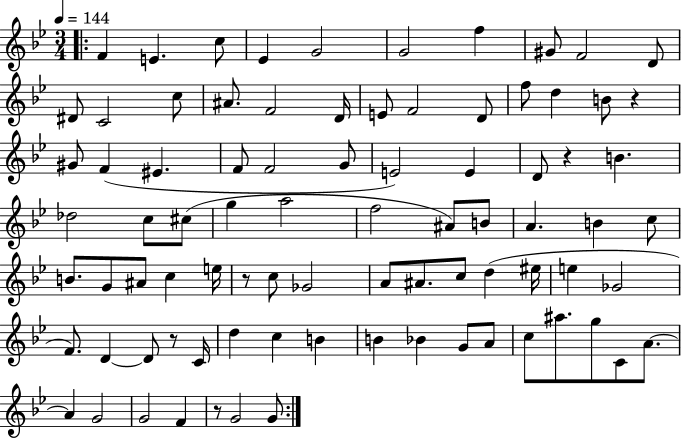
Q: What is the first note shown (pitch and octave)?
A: F4